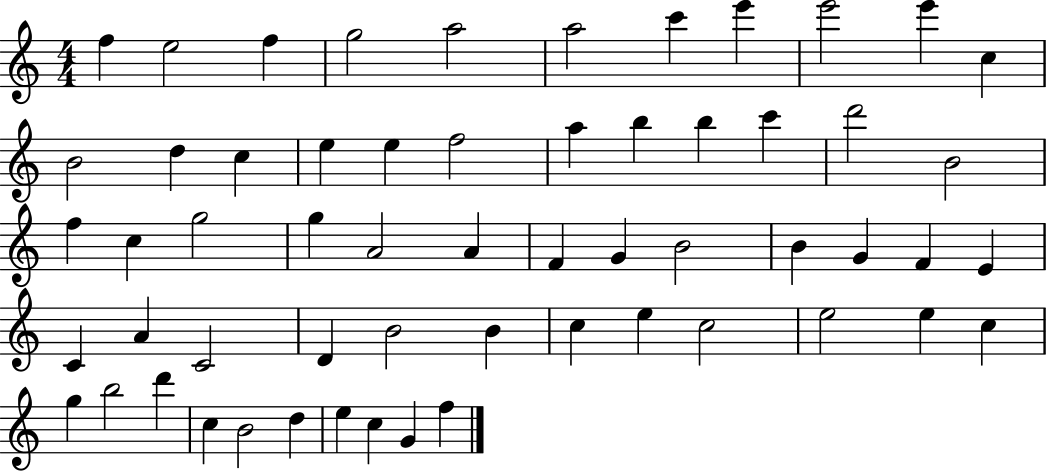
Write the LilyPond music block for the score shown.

{
  \clef treble
  \numericTimeSignature
  \time 4/4
  \key c \major
  f''4 e''2 f''4 | g''2 a''2 | a''2 c'''4 e'''4 | e'''2 e'''4 c''4 | \break b'2 d''4 c''4 | e''4 e''4 f''2 | a''4 b''4 b''4 c'''4 | d'''2 b'2 | \break f''4 c''4 g''2 | g''4 a'2 a'4 | f'4 g'4 b'2 | b'4 g'4 f'4 e'4 | \break c'4 a'4 c'2 | d'4 b'2 b'4 | c''4 e''4 c''2 | e''2 e''4 c''4 | \break g''4 b''2 d'''4 | c''4 b'2 d''4 | e''4 c''4 g'4 f''4 | \bar "|."
}